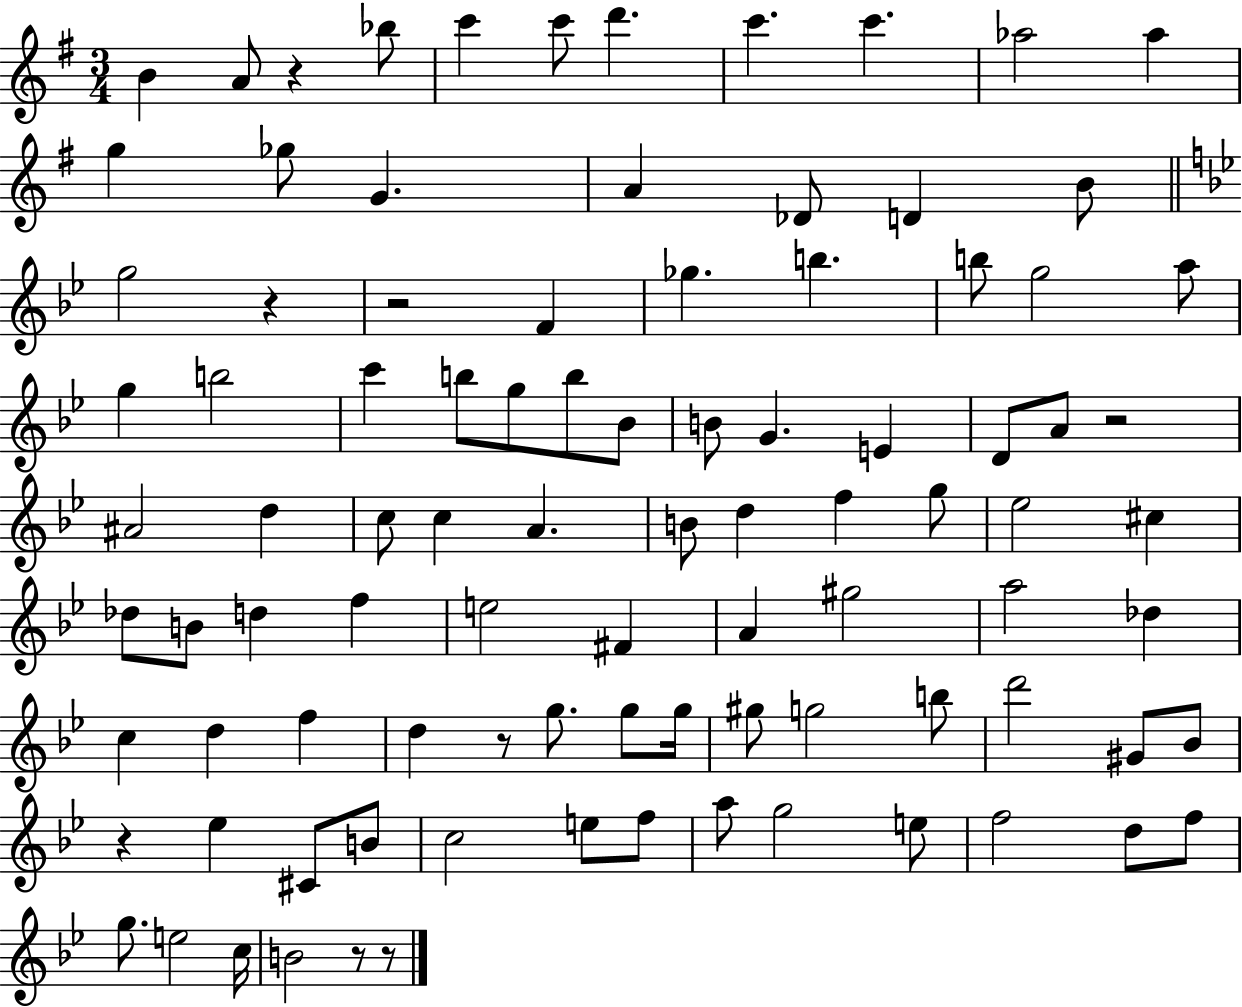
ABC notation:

X:1
T:
M:3/4
L:1/8
K:G
B2 A z2 _b | c'2 c' d'3 | c'3 c'3 | _a4 _a2 |
g2 _g =G3 | A2 _D =D2 B ||
K:Bb
g4 z2 | z4 F2 | _g3 =b3 | =b g4 a |
g2 =b4 | c'2 =b g =b _B | =B G3 =E2 | D A z4 |
^A4 d2 | c c2 A3 | =B d2 f2 g | e4 ^c2 |
_d =B =d2 f2 | =e4 ^F2 | A2 ^g4 | a4 _d2 |
c2 d2 f2 | d2 z g3/2 g g/2 | ^g =g4 =b | d'4 ^G B |
z2 e2 ^C =B | c4 =e f | a g4 =e | f4 d f |
g3/2 =e4 c/2 | =B4 z z |]